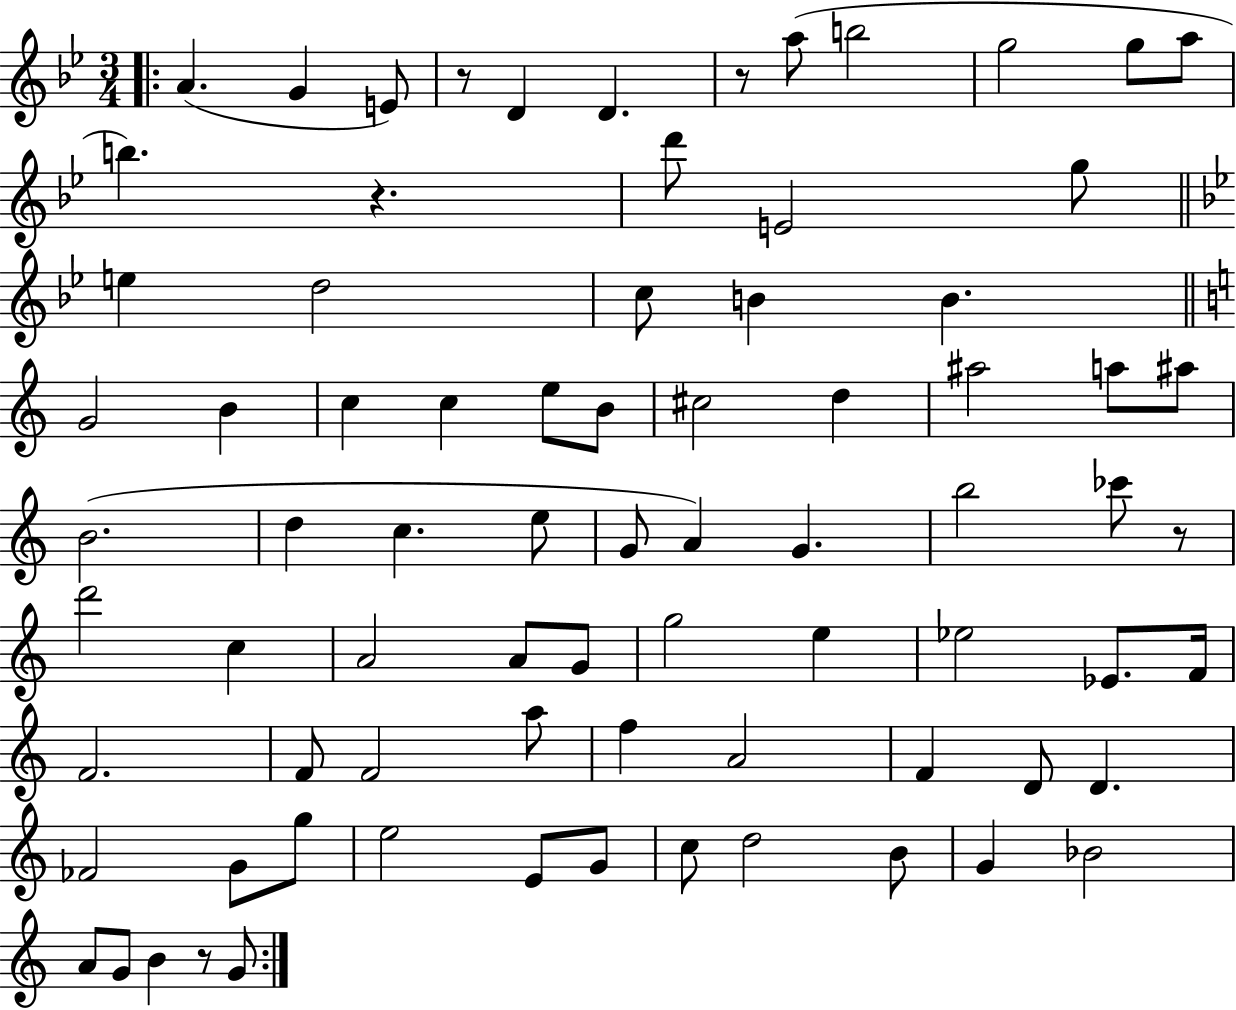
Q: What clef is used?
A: treble